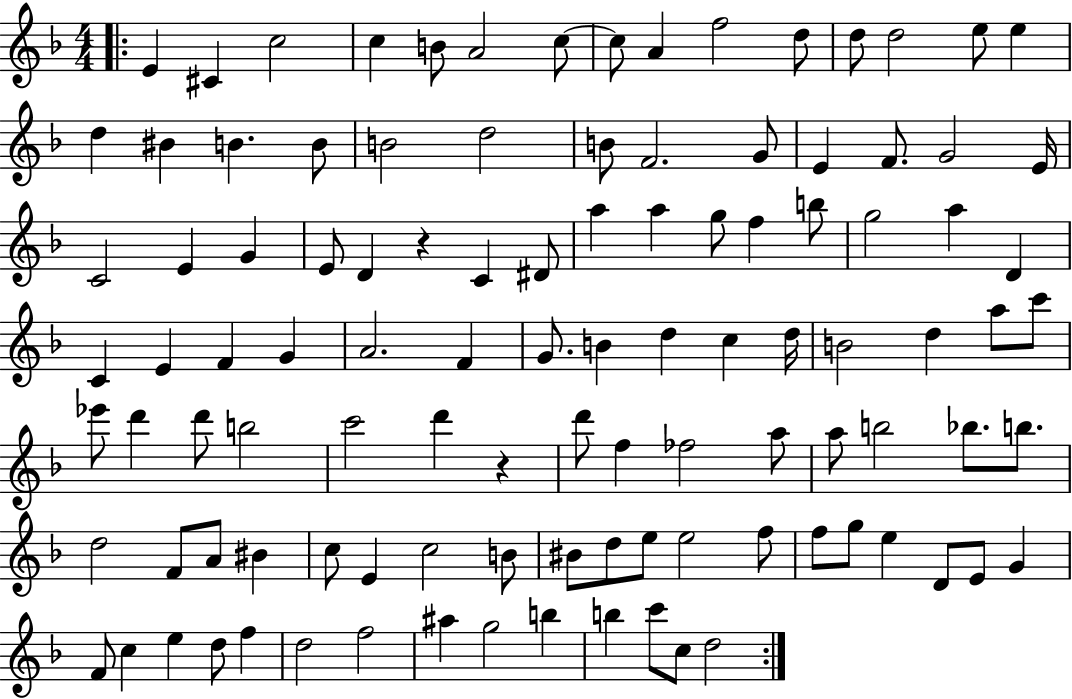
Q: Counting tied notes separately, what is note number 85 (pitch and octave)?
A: F5